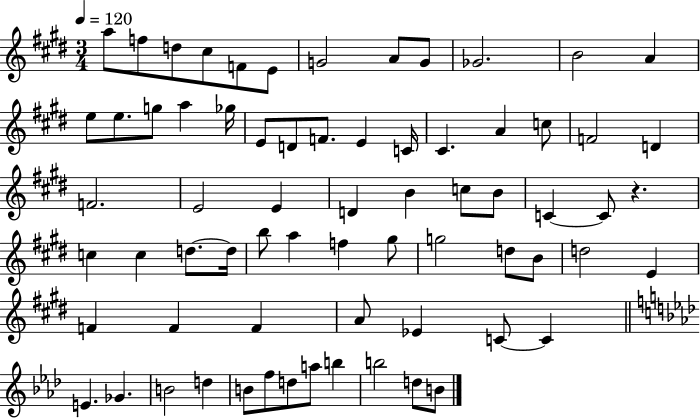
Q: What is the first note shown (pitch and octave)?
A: A5